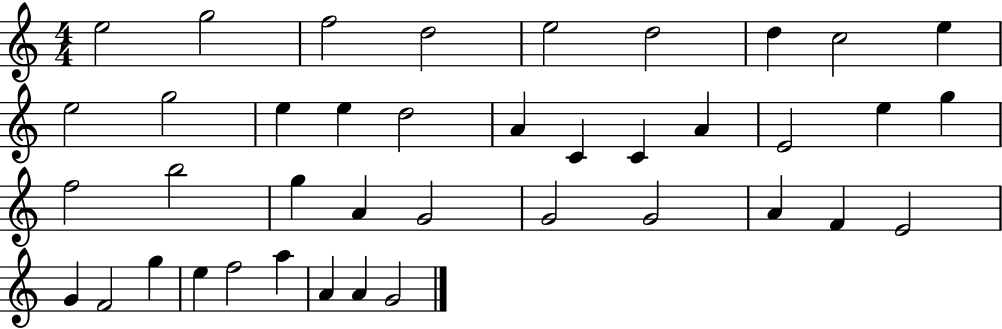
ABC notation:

X:1
T:
M:4/4
L:1/8
K:C
e4 g4 | f4 d4 | e4 d4 | d2 c4 e2 |
e4 g4 | e2 e2 d4 | A2 C2 C2 A2 | E4 e2 g2 |
f4 b4 | g2 A2 G4 | G4 G4 | A2 F2 E4 |
G2 F4 g2 | e2 f4 a2 | A2 A2 G4 |]